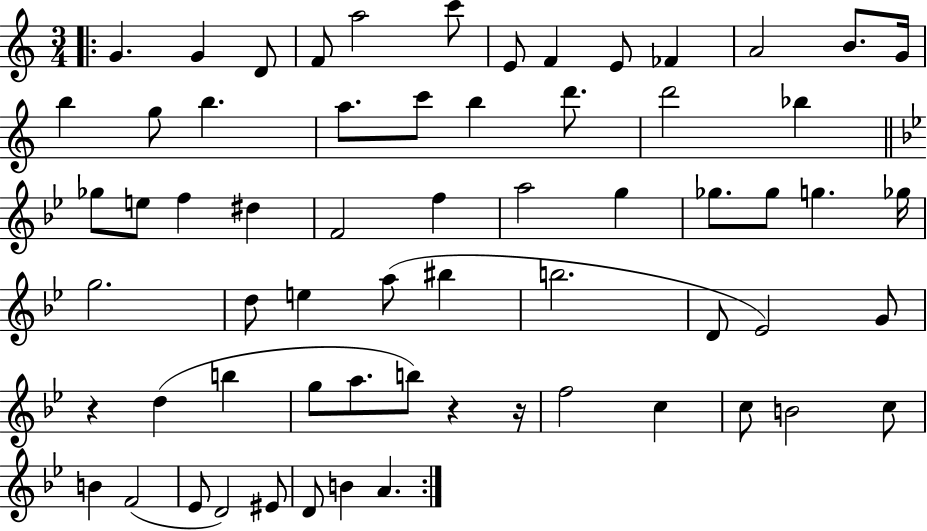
G4/q. G4/q D4/e F4/e A5/h C6/e E4/e F4/q E4/e Fb4/q A4/h B4/e. G4/s B5/q G5/e B5/q. A5/e. C6/e B5/q D6/e. D6/h Bb5/q Gb5/e E5/e F5/q D#5/q F4/h F5/q A5/h G5/q Gb5/e. Gb5/e G5/q. Gb5/s G5/h. D5/e E5/q A5/e B#5/q B5/h. D4/e Eb4/h G4/e R/q D5/q B5/q G5/e A5/e. B5/e R/q R/s F5/h C5/q C5/e B4/h C5/e B4/q F4/h Eb4/e D4/h E#4/e D4/e B4/q A4/q.